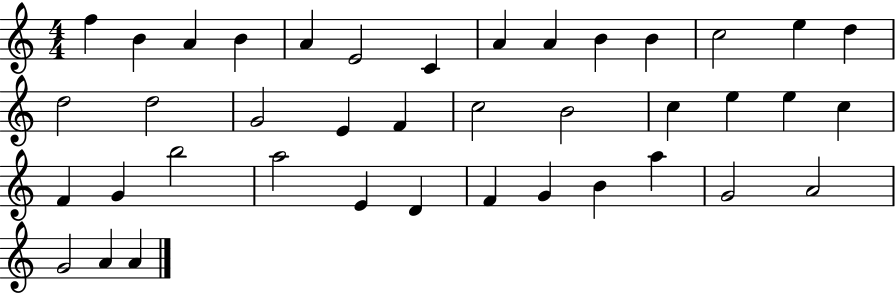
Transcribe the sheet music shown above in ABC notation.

X:1
T:
M:4/4
L:1/8
K:C
f2 B2 A2 B2 | A2 E4 C2 | A2 A2 B2 B2 | c4 e2 d2 |
d4 d4 | G4 E2 F2 | c4 B4 | c2 e2 e2 c2 |
F2 G2 b4 | a4 E2 D2 | F2 G2 B2 a2 | G4 A4 |
G4 A2 A2 |]